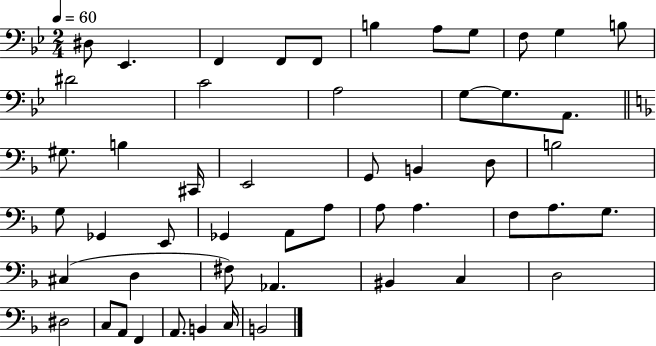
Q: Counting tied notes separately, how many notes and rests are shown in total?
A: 51